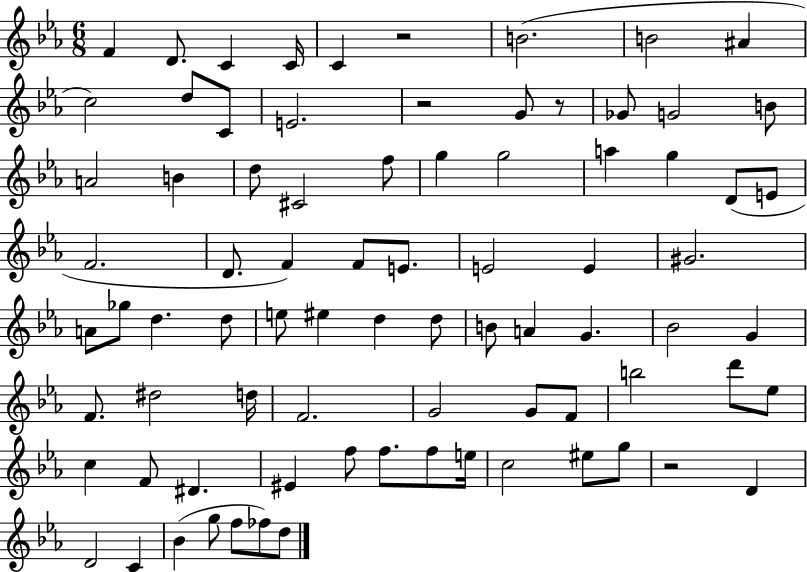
{
  \clef treble
  \numericTimeSignature
  \time 6/8
  \key ees \major
  f'4 d'8. c'4 c'16 | c'4 r2 | b'2.( | b'2 ais'4 | \break c''2) d''8 c'8 | e'2. | r2 g'8 r8 | ges'8 g'2 b'8 | \break a'2 b'4 | d''8 cis'2 f''8 | g''4 g''2 | a''4 g''4 d'8( e'8 | \break f'2. | d'8. f'4) f'8 e'8. | e'2 e'4 | gis'2. | \break a'8 ges''8 d''4. d''8 | e''8 eis''4 d''4 d''8 | b'8 a'4 g'4. | bes'2 g'4 | \break f'8. dis''2 d''16 | f'2. | g'2 g'8 f'8 | b''2 d'''8 ees''8 | \break c''4 f'8 dis'4. | eis'4 f''8 f''8. f''8 e''16 | c''2 eis''8 g''8 | r2 d'4 | \break d'2 c'4 | bes'4( g''8 f''8 fes''8) d''8 | \bar "|."
}